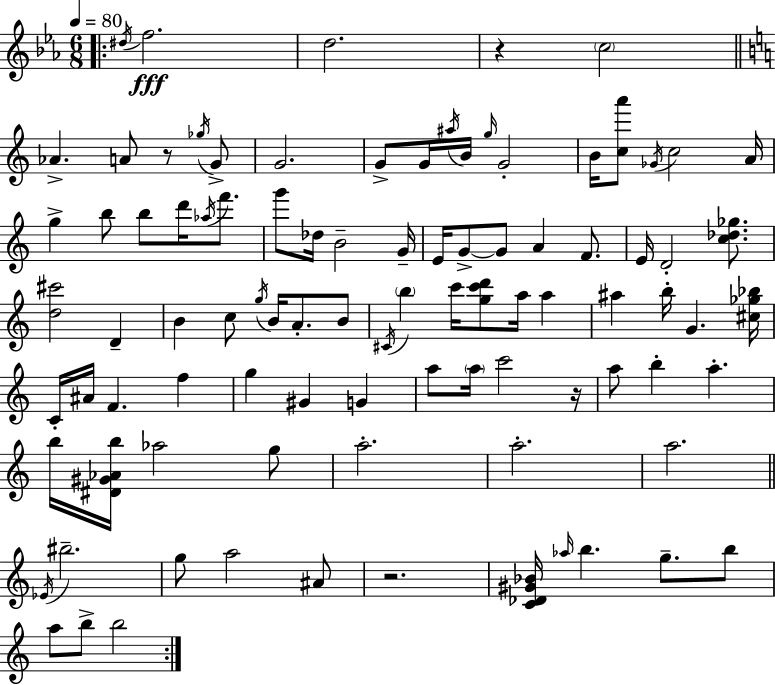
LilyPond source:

{
  \clef treble
  \numericTimeSignature
  \time 6/8
  \key ees \major
  \tempo 4 = 80
  \repeat volta 2 { \bar ".|:" \acciaccatura { dis''16 }\fff f''2. | d''2. | r4 \parenthesize c''2 | \bar "||" \break \key a \minor aes'4.-> a'8 r8 \acciaccatura { ges''16 } g'8-> | g'2. | g'8-> g'16 \acciaccatura { ais''16 } b'16 \grace { g''16 } g'2-. | b'16 <c'' a'''>8 \acciaccatura { ges'16 } c''2 a'16 | \break g''4-> b''8 b''8 d'''16 \acciaccatura { aes''16 } f'''8. | g'''8 des''16 b'2-- g'16-- | e'16 g'8->~ g'8 a'4 f'8. | e'16 d'2-. <c'' des'' ges''>8. | \break <d'' cis'''>2 d'4-- | b'4 c''8 \acciaccatura { g''16 } b'16 a'8.-. b'8 | \acciaccatura { cis'16 } \parenthesize b''4 c'''16 <g'' c''' d'''>8 a''16 a''4 | ais''4 b''16-. g'4. <cis'' ges'' bes''>16 | \break c'16-. ais'16 f'4. f''4 | g''4 gis'4 g'4 | a''8 \parenthesize a''16 c'''2 r16 | a''8 b''4-. a''4.-. | \break b''16 <dis' gis' aes' b''>16 aes''2 g''8 | a''2.-. | a''2.-. | a''2. | \break \bar "||" \break \key a \minor \acciaccatura { ees'16 } bis''2.-- | g''8 a''2 ais'8 | r2. | <c' des' gis' bes'>16 \grace { aes''16 } b''4. g''8.-- b''8 | \break a''8 b''8-> b''2 | }
}